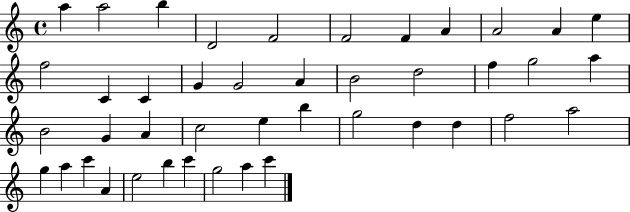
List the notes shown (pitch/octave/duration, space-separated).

A5/q A5/h B5/q D4/h F4/h F4/h F4/q A4/q A4/h A4/q E5/q F5/h C4/q C4/q G4/q G4/h A4/q B4/h D5/h F5/q G5/h A5/q B4/h G4/q A4/q C5/h E5/q B5/q G5/h D5/q D5/q F5/h A5/h G5/q A5/q C6/q A4/q E5/h B5/q C6/q G5/h A5/q C6/q